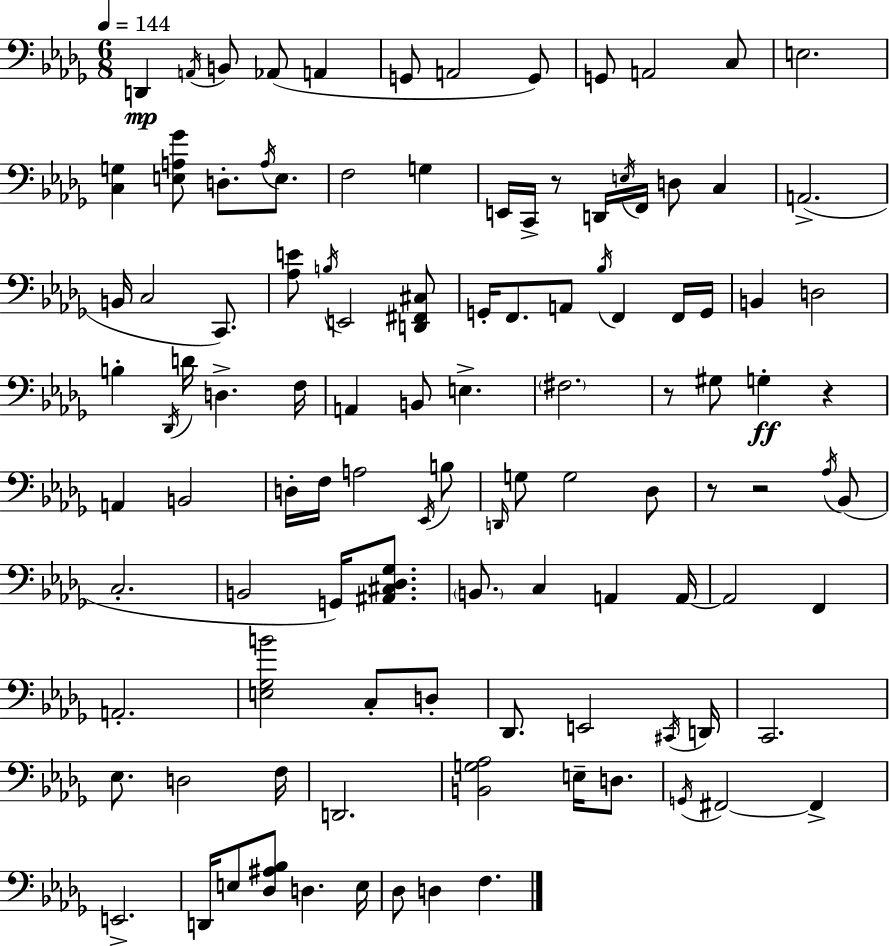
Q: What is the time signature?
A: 6/8